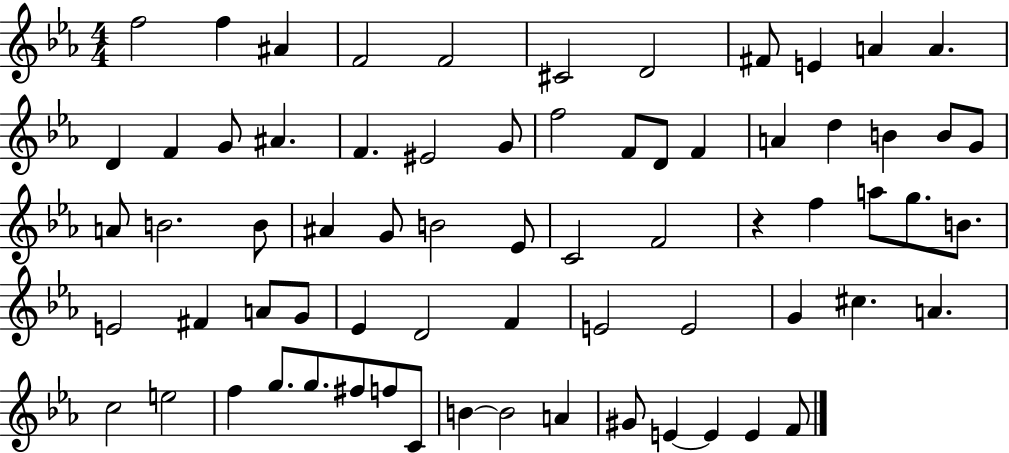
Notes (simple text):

F5/h F5/q A#4/q F4/h F4/h C#4/h D4/h F#4/e E4/q A4/q A4/q. D4/q F4/q G4/e A#4/q. F4/q. E#4/h G4/e F5/h F4/e D4/e F4/q A4/q D5/q B4/q B4/e G4/e A4/e B4/h. B4/e A#4/q G4/e B4/h Eb4/e C4/h F4/h R/q F5/q A5/e G5/e. B4/e. E4/h F#4/q A4/e G4/e Eb4/q D4/h F4/q E4/h E4/h G4/q C#5/q. A4/q. C5/h E5/h F5/q G5/e. G5/e. F#5/e F5/e C4/e B4/q B4/h A4/q G#4/e E4/q E4/q E4/q F4/e